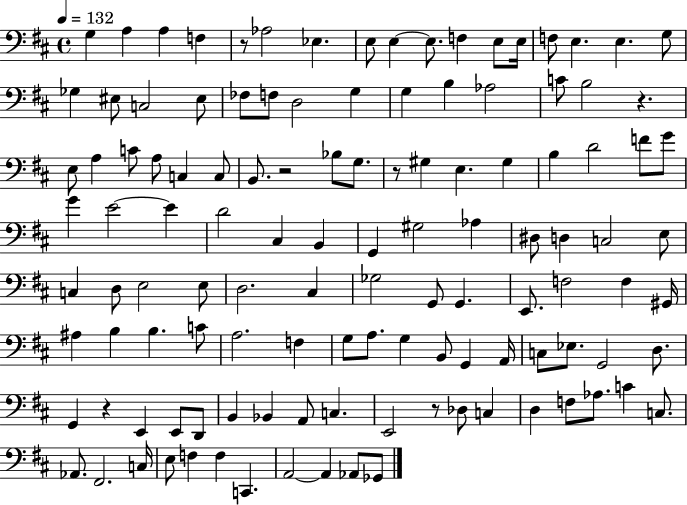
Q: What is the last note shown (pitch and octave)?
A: Gb2